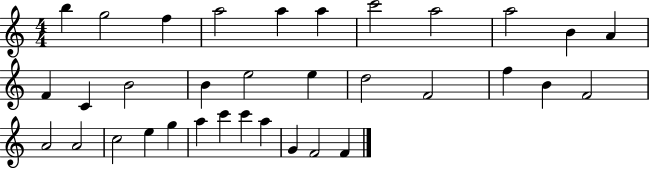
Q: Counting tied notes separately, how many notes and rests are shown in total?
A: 34